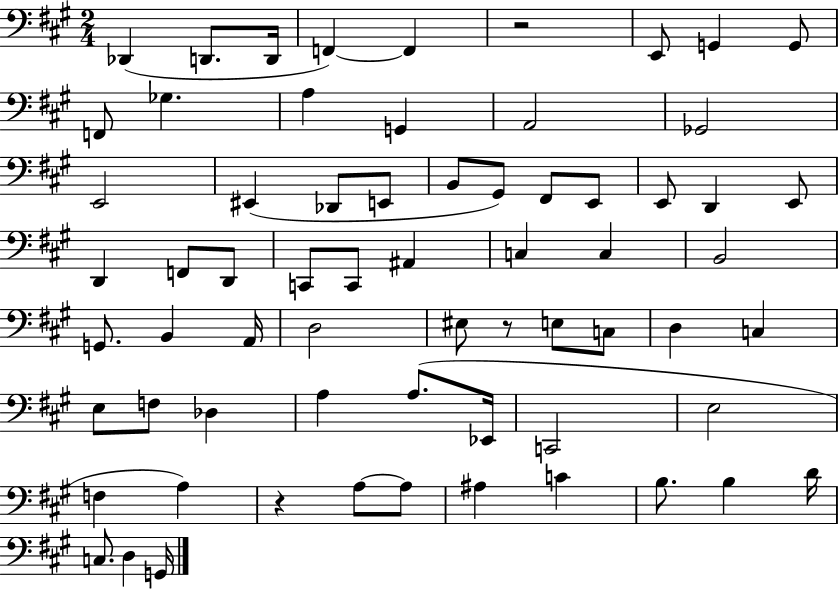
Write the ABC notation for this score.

X:1
T:
M:2/4
L:1/8
K:A clef=bass
(_D,,2 =D,,3/2 =D,,/2 | =F,,2-) =F,,2 | z4 | E,, =G,,2 =G,, |
=F,, _G,3 | A,2 =G,,2 | A,,4 | _G,,4 |
E,,4 | (^E,,2 _D,, =E,, | B,, G,,) F,, E,, | E,, D,,2 E,, |
D,,2 =F,, D,, | =C,, =C,, ^A,,2 | =C,2 =C,2 | B,,4 |
=G,,3/2 B,,2 A,,/2 | D,4 | ^E, z =E, =C, | D,2 =C,2 |
E, =F, _D,2 | A,2 (A,3/2 _E,,/2 | =C,,4 | E,4 |
=F,2 A,2) | z2 A,- A, | ^A,2 =C2 | B,3/2 B,2 D/2 |
=C,3/2 D,2 =G,,/2 |]